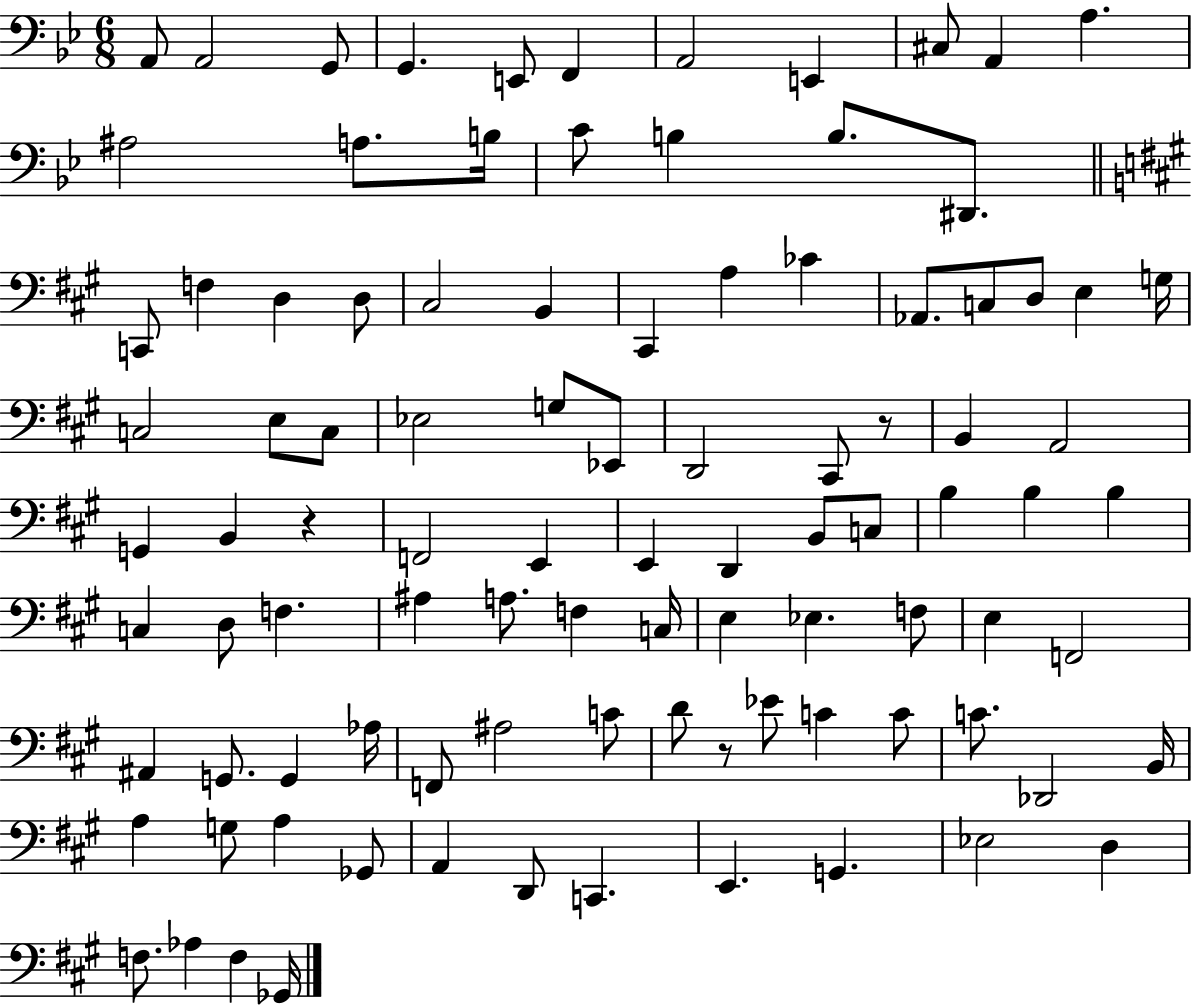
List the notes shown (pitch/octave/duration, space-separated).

A2/e A2/h G2/e G2/q. E2/e F2/q A2/h E2/q C#3/e A2/q A3/q. A#3/h A3/e. B3/s C4/e B3/q B3/e. D#2/e. C2/e F3/q D3/q D3/e C#3/h B2/q C#2/q A3/q Cb4/q Ab2/e. C3/e D3/e E3/q G3/s C3/h E3/e C3/e Eb3/h G3/e Eb2/e D2/h C#2/e R/e B2/q A2/h G2/q B2/q R/q F2/h E2/q E2/q D2/q B2/e C3/e B3/q B3/q B3/q C3/q D3/e F3/q. A#3/q A3/e. F3/q C3/s E3/q Eb3/q. F3/e E3/q F2/h A#2/q G2/e. G2/q Ab3/s F2/e A#3/h C4/e D4/e R/e Eb4/e C4/q C4/e C4/e. Db2/h B2/s A3/q G3/e A3/q Gb2/e A2/q D2/e C2/q. E2/q. G2/q. Eb3/h D3/q F3/e. Ab3/q F3/q Gb2/s